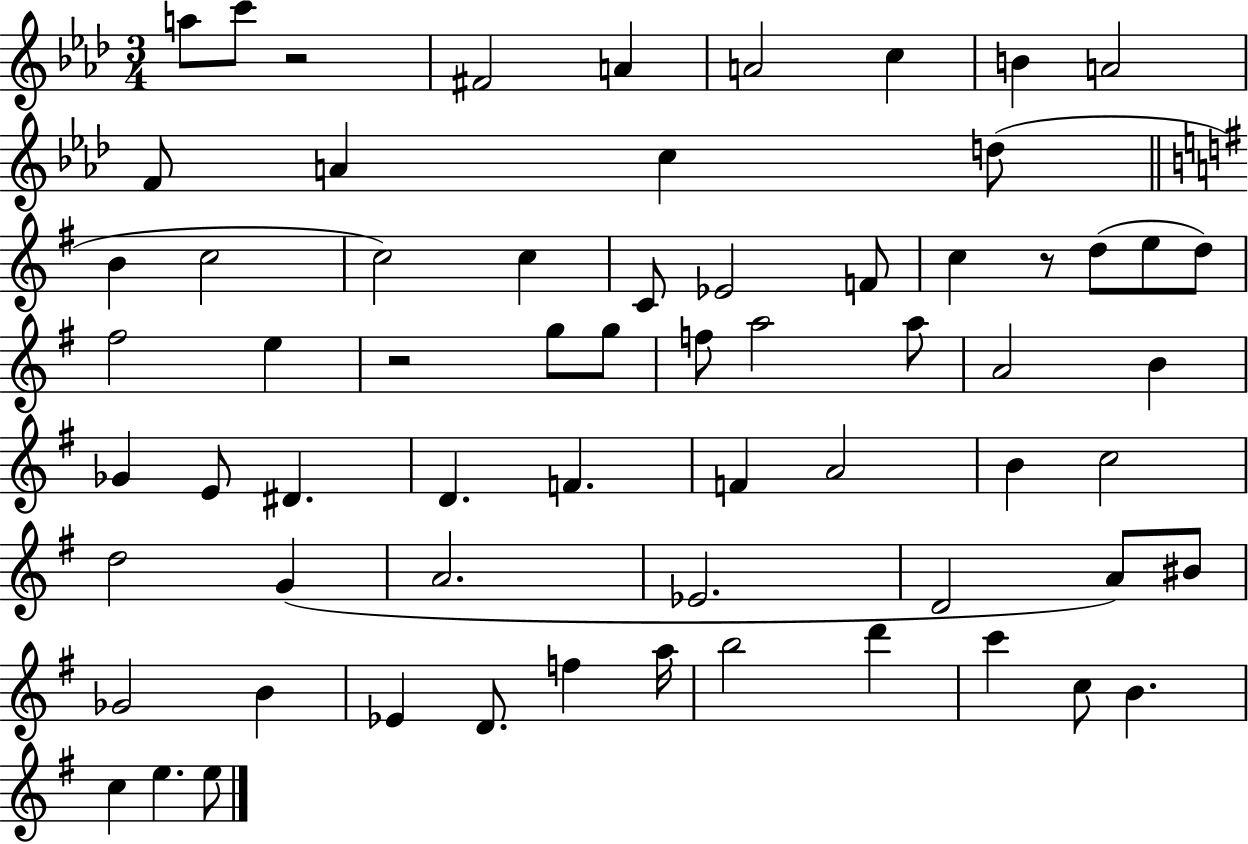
A5/e C6/e R/h F#4/h A4/q A4/h C5/q B4/q A4/h F4/e A4/q C5/q D5/e B4/q C5/h C5/h C5/q C4/e Eb4/h F4/e C5/q R/e D5/e E5/e D5/e F#5/h E5/q R/h G5/e G5/e F5/e A5/h A5/e A4/h B4/q Gb4/q E4/e D#4/q. D4/q. F4/q. F4/q A4/h B4/q C5/h D5/h G4/q A4/h. Eb4/h. D4/h A4/e B#4/e Gb4/h B4/q Eb4/q D4/e. F5/q A5/s B5/h D6/q C6/q C5/e B4/q. C5/q E5/q. E5/e